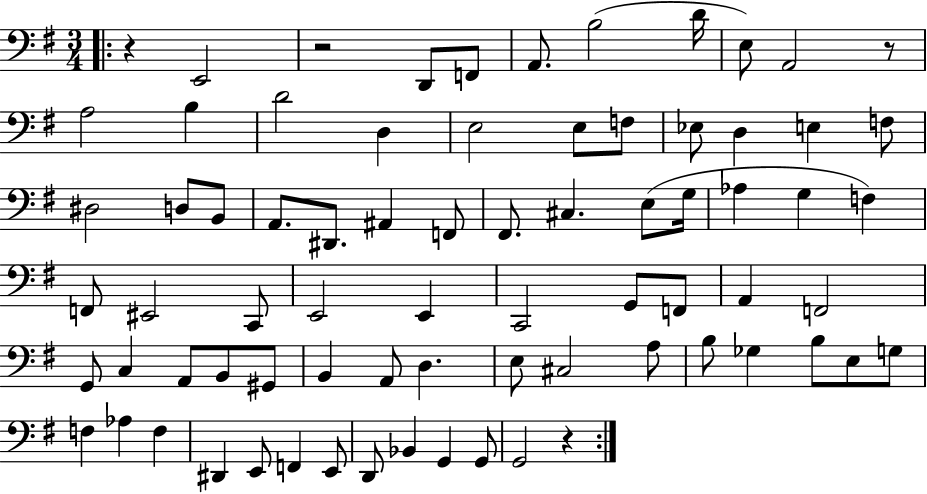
R/q E2/h R/h D2/e F2/e A2/e. B3/h D4/s E3/e A2/h R/e A3/h B3/q D4/h D3/q E3/h E3/e F3/e Eb3/e D3/q E3/q F3/e D#3/h D3/e B2/e A2/e. D#2/e. A#2/q F2/e F#2/e. C#3/q. E3/e G3/s Ab3/q G3/q F3/q F2/e E#2/h C2/e E2/h E2/q C2/h G2/e F2/e A2/q F2/h G2/e C3/q A2/e B2/e G#2/e B2/q A2/e D3/q. E3/e C#3/h A3/e B3/e Gb3/q B3/e E3/e G3/e F3/q Ab3/q F3/q D#2/q E2/e F2/q E2/e D2/e Bb2/q G2/q G2/e G2/h R/q